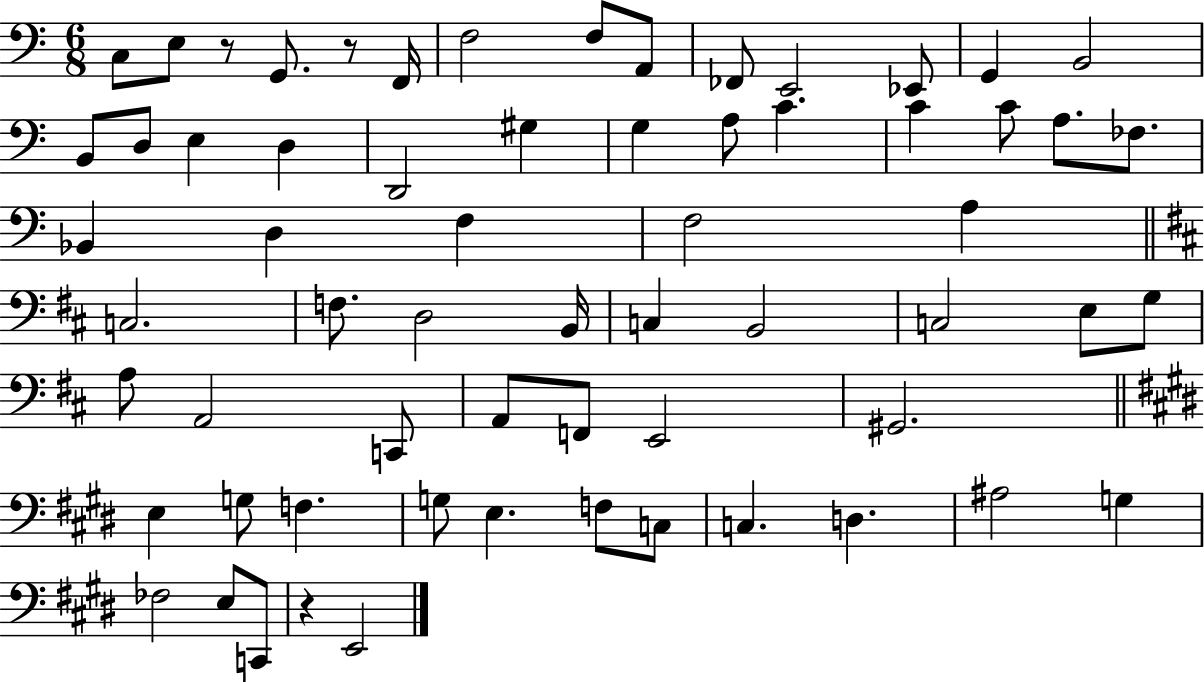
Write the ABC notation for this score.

X:1
T:
M:6/8
L:1/8
K:C clef=bass
C, E, z G,,3/2 z F,,/2 | F,4 F, A,, | _F,, E,,4 _E,, | G,,2 B,,4 |
B,, D, E,2 D,2 | D,,4 ^G,2 | G,2 A, C3 | C2 C A,3/2 _F,3/2 |
_B,,2 D,2 F,2 | F,4 A,2 ||
K:Bm clef=bass
=C,6 | =F,3/2 D,4 B,,/2 | =C,2 B,,4 | =C,4 E, G, |
A, A,,4 =C,, | A,, =F,, E,,4 | ^G,,6 ||
K:E clef=bass
E,2 =G, =F,3 | =G, E,3 =F, =C, | =C,3 =D,3 | ^A,4 =G,2 |
_F,4 E, =C,, | z2 E,,4 |]